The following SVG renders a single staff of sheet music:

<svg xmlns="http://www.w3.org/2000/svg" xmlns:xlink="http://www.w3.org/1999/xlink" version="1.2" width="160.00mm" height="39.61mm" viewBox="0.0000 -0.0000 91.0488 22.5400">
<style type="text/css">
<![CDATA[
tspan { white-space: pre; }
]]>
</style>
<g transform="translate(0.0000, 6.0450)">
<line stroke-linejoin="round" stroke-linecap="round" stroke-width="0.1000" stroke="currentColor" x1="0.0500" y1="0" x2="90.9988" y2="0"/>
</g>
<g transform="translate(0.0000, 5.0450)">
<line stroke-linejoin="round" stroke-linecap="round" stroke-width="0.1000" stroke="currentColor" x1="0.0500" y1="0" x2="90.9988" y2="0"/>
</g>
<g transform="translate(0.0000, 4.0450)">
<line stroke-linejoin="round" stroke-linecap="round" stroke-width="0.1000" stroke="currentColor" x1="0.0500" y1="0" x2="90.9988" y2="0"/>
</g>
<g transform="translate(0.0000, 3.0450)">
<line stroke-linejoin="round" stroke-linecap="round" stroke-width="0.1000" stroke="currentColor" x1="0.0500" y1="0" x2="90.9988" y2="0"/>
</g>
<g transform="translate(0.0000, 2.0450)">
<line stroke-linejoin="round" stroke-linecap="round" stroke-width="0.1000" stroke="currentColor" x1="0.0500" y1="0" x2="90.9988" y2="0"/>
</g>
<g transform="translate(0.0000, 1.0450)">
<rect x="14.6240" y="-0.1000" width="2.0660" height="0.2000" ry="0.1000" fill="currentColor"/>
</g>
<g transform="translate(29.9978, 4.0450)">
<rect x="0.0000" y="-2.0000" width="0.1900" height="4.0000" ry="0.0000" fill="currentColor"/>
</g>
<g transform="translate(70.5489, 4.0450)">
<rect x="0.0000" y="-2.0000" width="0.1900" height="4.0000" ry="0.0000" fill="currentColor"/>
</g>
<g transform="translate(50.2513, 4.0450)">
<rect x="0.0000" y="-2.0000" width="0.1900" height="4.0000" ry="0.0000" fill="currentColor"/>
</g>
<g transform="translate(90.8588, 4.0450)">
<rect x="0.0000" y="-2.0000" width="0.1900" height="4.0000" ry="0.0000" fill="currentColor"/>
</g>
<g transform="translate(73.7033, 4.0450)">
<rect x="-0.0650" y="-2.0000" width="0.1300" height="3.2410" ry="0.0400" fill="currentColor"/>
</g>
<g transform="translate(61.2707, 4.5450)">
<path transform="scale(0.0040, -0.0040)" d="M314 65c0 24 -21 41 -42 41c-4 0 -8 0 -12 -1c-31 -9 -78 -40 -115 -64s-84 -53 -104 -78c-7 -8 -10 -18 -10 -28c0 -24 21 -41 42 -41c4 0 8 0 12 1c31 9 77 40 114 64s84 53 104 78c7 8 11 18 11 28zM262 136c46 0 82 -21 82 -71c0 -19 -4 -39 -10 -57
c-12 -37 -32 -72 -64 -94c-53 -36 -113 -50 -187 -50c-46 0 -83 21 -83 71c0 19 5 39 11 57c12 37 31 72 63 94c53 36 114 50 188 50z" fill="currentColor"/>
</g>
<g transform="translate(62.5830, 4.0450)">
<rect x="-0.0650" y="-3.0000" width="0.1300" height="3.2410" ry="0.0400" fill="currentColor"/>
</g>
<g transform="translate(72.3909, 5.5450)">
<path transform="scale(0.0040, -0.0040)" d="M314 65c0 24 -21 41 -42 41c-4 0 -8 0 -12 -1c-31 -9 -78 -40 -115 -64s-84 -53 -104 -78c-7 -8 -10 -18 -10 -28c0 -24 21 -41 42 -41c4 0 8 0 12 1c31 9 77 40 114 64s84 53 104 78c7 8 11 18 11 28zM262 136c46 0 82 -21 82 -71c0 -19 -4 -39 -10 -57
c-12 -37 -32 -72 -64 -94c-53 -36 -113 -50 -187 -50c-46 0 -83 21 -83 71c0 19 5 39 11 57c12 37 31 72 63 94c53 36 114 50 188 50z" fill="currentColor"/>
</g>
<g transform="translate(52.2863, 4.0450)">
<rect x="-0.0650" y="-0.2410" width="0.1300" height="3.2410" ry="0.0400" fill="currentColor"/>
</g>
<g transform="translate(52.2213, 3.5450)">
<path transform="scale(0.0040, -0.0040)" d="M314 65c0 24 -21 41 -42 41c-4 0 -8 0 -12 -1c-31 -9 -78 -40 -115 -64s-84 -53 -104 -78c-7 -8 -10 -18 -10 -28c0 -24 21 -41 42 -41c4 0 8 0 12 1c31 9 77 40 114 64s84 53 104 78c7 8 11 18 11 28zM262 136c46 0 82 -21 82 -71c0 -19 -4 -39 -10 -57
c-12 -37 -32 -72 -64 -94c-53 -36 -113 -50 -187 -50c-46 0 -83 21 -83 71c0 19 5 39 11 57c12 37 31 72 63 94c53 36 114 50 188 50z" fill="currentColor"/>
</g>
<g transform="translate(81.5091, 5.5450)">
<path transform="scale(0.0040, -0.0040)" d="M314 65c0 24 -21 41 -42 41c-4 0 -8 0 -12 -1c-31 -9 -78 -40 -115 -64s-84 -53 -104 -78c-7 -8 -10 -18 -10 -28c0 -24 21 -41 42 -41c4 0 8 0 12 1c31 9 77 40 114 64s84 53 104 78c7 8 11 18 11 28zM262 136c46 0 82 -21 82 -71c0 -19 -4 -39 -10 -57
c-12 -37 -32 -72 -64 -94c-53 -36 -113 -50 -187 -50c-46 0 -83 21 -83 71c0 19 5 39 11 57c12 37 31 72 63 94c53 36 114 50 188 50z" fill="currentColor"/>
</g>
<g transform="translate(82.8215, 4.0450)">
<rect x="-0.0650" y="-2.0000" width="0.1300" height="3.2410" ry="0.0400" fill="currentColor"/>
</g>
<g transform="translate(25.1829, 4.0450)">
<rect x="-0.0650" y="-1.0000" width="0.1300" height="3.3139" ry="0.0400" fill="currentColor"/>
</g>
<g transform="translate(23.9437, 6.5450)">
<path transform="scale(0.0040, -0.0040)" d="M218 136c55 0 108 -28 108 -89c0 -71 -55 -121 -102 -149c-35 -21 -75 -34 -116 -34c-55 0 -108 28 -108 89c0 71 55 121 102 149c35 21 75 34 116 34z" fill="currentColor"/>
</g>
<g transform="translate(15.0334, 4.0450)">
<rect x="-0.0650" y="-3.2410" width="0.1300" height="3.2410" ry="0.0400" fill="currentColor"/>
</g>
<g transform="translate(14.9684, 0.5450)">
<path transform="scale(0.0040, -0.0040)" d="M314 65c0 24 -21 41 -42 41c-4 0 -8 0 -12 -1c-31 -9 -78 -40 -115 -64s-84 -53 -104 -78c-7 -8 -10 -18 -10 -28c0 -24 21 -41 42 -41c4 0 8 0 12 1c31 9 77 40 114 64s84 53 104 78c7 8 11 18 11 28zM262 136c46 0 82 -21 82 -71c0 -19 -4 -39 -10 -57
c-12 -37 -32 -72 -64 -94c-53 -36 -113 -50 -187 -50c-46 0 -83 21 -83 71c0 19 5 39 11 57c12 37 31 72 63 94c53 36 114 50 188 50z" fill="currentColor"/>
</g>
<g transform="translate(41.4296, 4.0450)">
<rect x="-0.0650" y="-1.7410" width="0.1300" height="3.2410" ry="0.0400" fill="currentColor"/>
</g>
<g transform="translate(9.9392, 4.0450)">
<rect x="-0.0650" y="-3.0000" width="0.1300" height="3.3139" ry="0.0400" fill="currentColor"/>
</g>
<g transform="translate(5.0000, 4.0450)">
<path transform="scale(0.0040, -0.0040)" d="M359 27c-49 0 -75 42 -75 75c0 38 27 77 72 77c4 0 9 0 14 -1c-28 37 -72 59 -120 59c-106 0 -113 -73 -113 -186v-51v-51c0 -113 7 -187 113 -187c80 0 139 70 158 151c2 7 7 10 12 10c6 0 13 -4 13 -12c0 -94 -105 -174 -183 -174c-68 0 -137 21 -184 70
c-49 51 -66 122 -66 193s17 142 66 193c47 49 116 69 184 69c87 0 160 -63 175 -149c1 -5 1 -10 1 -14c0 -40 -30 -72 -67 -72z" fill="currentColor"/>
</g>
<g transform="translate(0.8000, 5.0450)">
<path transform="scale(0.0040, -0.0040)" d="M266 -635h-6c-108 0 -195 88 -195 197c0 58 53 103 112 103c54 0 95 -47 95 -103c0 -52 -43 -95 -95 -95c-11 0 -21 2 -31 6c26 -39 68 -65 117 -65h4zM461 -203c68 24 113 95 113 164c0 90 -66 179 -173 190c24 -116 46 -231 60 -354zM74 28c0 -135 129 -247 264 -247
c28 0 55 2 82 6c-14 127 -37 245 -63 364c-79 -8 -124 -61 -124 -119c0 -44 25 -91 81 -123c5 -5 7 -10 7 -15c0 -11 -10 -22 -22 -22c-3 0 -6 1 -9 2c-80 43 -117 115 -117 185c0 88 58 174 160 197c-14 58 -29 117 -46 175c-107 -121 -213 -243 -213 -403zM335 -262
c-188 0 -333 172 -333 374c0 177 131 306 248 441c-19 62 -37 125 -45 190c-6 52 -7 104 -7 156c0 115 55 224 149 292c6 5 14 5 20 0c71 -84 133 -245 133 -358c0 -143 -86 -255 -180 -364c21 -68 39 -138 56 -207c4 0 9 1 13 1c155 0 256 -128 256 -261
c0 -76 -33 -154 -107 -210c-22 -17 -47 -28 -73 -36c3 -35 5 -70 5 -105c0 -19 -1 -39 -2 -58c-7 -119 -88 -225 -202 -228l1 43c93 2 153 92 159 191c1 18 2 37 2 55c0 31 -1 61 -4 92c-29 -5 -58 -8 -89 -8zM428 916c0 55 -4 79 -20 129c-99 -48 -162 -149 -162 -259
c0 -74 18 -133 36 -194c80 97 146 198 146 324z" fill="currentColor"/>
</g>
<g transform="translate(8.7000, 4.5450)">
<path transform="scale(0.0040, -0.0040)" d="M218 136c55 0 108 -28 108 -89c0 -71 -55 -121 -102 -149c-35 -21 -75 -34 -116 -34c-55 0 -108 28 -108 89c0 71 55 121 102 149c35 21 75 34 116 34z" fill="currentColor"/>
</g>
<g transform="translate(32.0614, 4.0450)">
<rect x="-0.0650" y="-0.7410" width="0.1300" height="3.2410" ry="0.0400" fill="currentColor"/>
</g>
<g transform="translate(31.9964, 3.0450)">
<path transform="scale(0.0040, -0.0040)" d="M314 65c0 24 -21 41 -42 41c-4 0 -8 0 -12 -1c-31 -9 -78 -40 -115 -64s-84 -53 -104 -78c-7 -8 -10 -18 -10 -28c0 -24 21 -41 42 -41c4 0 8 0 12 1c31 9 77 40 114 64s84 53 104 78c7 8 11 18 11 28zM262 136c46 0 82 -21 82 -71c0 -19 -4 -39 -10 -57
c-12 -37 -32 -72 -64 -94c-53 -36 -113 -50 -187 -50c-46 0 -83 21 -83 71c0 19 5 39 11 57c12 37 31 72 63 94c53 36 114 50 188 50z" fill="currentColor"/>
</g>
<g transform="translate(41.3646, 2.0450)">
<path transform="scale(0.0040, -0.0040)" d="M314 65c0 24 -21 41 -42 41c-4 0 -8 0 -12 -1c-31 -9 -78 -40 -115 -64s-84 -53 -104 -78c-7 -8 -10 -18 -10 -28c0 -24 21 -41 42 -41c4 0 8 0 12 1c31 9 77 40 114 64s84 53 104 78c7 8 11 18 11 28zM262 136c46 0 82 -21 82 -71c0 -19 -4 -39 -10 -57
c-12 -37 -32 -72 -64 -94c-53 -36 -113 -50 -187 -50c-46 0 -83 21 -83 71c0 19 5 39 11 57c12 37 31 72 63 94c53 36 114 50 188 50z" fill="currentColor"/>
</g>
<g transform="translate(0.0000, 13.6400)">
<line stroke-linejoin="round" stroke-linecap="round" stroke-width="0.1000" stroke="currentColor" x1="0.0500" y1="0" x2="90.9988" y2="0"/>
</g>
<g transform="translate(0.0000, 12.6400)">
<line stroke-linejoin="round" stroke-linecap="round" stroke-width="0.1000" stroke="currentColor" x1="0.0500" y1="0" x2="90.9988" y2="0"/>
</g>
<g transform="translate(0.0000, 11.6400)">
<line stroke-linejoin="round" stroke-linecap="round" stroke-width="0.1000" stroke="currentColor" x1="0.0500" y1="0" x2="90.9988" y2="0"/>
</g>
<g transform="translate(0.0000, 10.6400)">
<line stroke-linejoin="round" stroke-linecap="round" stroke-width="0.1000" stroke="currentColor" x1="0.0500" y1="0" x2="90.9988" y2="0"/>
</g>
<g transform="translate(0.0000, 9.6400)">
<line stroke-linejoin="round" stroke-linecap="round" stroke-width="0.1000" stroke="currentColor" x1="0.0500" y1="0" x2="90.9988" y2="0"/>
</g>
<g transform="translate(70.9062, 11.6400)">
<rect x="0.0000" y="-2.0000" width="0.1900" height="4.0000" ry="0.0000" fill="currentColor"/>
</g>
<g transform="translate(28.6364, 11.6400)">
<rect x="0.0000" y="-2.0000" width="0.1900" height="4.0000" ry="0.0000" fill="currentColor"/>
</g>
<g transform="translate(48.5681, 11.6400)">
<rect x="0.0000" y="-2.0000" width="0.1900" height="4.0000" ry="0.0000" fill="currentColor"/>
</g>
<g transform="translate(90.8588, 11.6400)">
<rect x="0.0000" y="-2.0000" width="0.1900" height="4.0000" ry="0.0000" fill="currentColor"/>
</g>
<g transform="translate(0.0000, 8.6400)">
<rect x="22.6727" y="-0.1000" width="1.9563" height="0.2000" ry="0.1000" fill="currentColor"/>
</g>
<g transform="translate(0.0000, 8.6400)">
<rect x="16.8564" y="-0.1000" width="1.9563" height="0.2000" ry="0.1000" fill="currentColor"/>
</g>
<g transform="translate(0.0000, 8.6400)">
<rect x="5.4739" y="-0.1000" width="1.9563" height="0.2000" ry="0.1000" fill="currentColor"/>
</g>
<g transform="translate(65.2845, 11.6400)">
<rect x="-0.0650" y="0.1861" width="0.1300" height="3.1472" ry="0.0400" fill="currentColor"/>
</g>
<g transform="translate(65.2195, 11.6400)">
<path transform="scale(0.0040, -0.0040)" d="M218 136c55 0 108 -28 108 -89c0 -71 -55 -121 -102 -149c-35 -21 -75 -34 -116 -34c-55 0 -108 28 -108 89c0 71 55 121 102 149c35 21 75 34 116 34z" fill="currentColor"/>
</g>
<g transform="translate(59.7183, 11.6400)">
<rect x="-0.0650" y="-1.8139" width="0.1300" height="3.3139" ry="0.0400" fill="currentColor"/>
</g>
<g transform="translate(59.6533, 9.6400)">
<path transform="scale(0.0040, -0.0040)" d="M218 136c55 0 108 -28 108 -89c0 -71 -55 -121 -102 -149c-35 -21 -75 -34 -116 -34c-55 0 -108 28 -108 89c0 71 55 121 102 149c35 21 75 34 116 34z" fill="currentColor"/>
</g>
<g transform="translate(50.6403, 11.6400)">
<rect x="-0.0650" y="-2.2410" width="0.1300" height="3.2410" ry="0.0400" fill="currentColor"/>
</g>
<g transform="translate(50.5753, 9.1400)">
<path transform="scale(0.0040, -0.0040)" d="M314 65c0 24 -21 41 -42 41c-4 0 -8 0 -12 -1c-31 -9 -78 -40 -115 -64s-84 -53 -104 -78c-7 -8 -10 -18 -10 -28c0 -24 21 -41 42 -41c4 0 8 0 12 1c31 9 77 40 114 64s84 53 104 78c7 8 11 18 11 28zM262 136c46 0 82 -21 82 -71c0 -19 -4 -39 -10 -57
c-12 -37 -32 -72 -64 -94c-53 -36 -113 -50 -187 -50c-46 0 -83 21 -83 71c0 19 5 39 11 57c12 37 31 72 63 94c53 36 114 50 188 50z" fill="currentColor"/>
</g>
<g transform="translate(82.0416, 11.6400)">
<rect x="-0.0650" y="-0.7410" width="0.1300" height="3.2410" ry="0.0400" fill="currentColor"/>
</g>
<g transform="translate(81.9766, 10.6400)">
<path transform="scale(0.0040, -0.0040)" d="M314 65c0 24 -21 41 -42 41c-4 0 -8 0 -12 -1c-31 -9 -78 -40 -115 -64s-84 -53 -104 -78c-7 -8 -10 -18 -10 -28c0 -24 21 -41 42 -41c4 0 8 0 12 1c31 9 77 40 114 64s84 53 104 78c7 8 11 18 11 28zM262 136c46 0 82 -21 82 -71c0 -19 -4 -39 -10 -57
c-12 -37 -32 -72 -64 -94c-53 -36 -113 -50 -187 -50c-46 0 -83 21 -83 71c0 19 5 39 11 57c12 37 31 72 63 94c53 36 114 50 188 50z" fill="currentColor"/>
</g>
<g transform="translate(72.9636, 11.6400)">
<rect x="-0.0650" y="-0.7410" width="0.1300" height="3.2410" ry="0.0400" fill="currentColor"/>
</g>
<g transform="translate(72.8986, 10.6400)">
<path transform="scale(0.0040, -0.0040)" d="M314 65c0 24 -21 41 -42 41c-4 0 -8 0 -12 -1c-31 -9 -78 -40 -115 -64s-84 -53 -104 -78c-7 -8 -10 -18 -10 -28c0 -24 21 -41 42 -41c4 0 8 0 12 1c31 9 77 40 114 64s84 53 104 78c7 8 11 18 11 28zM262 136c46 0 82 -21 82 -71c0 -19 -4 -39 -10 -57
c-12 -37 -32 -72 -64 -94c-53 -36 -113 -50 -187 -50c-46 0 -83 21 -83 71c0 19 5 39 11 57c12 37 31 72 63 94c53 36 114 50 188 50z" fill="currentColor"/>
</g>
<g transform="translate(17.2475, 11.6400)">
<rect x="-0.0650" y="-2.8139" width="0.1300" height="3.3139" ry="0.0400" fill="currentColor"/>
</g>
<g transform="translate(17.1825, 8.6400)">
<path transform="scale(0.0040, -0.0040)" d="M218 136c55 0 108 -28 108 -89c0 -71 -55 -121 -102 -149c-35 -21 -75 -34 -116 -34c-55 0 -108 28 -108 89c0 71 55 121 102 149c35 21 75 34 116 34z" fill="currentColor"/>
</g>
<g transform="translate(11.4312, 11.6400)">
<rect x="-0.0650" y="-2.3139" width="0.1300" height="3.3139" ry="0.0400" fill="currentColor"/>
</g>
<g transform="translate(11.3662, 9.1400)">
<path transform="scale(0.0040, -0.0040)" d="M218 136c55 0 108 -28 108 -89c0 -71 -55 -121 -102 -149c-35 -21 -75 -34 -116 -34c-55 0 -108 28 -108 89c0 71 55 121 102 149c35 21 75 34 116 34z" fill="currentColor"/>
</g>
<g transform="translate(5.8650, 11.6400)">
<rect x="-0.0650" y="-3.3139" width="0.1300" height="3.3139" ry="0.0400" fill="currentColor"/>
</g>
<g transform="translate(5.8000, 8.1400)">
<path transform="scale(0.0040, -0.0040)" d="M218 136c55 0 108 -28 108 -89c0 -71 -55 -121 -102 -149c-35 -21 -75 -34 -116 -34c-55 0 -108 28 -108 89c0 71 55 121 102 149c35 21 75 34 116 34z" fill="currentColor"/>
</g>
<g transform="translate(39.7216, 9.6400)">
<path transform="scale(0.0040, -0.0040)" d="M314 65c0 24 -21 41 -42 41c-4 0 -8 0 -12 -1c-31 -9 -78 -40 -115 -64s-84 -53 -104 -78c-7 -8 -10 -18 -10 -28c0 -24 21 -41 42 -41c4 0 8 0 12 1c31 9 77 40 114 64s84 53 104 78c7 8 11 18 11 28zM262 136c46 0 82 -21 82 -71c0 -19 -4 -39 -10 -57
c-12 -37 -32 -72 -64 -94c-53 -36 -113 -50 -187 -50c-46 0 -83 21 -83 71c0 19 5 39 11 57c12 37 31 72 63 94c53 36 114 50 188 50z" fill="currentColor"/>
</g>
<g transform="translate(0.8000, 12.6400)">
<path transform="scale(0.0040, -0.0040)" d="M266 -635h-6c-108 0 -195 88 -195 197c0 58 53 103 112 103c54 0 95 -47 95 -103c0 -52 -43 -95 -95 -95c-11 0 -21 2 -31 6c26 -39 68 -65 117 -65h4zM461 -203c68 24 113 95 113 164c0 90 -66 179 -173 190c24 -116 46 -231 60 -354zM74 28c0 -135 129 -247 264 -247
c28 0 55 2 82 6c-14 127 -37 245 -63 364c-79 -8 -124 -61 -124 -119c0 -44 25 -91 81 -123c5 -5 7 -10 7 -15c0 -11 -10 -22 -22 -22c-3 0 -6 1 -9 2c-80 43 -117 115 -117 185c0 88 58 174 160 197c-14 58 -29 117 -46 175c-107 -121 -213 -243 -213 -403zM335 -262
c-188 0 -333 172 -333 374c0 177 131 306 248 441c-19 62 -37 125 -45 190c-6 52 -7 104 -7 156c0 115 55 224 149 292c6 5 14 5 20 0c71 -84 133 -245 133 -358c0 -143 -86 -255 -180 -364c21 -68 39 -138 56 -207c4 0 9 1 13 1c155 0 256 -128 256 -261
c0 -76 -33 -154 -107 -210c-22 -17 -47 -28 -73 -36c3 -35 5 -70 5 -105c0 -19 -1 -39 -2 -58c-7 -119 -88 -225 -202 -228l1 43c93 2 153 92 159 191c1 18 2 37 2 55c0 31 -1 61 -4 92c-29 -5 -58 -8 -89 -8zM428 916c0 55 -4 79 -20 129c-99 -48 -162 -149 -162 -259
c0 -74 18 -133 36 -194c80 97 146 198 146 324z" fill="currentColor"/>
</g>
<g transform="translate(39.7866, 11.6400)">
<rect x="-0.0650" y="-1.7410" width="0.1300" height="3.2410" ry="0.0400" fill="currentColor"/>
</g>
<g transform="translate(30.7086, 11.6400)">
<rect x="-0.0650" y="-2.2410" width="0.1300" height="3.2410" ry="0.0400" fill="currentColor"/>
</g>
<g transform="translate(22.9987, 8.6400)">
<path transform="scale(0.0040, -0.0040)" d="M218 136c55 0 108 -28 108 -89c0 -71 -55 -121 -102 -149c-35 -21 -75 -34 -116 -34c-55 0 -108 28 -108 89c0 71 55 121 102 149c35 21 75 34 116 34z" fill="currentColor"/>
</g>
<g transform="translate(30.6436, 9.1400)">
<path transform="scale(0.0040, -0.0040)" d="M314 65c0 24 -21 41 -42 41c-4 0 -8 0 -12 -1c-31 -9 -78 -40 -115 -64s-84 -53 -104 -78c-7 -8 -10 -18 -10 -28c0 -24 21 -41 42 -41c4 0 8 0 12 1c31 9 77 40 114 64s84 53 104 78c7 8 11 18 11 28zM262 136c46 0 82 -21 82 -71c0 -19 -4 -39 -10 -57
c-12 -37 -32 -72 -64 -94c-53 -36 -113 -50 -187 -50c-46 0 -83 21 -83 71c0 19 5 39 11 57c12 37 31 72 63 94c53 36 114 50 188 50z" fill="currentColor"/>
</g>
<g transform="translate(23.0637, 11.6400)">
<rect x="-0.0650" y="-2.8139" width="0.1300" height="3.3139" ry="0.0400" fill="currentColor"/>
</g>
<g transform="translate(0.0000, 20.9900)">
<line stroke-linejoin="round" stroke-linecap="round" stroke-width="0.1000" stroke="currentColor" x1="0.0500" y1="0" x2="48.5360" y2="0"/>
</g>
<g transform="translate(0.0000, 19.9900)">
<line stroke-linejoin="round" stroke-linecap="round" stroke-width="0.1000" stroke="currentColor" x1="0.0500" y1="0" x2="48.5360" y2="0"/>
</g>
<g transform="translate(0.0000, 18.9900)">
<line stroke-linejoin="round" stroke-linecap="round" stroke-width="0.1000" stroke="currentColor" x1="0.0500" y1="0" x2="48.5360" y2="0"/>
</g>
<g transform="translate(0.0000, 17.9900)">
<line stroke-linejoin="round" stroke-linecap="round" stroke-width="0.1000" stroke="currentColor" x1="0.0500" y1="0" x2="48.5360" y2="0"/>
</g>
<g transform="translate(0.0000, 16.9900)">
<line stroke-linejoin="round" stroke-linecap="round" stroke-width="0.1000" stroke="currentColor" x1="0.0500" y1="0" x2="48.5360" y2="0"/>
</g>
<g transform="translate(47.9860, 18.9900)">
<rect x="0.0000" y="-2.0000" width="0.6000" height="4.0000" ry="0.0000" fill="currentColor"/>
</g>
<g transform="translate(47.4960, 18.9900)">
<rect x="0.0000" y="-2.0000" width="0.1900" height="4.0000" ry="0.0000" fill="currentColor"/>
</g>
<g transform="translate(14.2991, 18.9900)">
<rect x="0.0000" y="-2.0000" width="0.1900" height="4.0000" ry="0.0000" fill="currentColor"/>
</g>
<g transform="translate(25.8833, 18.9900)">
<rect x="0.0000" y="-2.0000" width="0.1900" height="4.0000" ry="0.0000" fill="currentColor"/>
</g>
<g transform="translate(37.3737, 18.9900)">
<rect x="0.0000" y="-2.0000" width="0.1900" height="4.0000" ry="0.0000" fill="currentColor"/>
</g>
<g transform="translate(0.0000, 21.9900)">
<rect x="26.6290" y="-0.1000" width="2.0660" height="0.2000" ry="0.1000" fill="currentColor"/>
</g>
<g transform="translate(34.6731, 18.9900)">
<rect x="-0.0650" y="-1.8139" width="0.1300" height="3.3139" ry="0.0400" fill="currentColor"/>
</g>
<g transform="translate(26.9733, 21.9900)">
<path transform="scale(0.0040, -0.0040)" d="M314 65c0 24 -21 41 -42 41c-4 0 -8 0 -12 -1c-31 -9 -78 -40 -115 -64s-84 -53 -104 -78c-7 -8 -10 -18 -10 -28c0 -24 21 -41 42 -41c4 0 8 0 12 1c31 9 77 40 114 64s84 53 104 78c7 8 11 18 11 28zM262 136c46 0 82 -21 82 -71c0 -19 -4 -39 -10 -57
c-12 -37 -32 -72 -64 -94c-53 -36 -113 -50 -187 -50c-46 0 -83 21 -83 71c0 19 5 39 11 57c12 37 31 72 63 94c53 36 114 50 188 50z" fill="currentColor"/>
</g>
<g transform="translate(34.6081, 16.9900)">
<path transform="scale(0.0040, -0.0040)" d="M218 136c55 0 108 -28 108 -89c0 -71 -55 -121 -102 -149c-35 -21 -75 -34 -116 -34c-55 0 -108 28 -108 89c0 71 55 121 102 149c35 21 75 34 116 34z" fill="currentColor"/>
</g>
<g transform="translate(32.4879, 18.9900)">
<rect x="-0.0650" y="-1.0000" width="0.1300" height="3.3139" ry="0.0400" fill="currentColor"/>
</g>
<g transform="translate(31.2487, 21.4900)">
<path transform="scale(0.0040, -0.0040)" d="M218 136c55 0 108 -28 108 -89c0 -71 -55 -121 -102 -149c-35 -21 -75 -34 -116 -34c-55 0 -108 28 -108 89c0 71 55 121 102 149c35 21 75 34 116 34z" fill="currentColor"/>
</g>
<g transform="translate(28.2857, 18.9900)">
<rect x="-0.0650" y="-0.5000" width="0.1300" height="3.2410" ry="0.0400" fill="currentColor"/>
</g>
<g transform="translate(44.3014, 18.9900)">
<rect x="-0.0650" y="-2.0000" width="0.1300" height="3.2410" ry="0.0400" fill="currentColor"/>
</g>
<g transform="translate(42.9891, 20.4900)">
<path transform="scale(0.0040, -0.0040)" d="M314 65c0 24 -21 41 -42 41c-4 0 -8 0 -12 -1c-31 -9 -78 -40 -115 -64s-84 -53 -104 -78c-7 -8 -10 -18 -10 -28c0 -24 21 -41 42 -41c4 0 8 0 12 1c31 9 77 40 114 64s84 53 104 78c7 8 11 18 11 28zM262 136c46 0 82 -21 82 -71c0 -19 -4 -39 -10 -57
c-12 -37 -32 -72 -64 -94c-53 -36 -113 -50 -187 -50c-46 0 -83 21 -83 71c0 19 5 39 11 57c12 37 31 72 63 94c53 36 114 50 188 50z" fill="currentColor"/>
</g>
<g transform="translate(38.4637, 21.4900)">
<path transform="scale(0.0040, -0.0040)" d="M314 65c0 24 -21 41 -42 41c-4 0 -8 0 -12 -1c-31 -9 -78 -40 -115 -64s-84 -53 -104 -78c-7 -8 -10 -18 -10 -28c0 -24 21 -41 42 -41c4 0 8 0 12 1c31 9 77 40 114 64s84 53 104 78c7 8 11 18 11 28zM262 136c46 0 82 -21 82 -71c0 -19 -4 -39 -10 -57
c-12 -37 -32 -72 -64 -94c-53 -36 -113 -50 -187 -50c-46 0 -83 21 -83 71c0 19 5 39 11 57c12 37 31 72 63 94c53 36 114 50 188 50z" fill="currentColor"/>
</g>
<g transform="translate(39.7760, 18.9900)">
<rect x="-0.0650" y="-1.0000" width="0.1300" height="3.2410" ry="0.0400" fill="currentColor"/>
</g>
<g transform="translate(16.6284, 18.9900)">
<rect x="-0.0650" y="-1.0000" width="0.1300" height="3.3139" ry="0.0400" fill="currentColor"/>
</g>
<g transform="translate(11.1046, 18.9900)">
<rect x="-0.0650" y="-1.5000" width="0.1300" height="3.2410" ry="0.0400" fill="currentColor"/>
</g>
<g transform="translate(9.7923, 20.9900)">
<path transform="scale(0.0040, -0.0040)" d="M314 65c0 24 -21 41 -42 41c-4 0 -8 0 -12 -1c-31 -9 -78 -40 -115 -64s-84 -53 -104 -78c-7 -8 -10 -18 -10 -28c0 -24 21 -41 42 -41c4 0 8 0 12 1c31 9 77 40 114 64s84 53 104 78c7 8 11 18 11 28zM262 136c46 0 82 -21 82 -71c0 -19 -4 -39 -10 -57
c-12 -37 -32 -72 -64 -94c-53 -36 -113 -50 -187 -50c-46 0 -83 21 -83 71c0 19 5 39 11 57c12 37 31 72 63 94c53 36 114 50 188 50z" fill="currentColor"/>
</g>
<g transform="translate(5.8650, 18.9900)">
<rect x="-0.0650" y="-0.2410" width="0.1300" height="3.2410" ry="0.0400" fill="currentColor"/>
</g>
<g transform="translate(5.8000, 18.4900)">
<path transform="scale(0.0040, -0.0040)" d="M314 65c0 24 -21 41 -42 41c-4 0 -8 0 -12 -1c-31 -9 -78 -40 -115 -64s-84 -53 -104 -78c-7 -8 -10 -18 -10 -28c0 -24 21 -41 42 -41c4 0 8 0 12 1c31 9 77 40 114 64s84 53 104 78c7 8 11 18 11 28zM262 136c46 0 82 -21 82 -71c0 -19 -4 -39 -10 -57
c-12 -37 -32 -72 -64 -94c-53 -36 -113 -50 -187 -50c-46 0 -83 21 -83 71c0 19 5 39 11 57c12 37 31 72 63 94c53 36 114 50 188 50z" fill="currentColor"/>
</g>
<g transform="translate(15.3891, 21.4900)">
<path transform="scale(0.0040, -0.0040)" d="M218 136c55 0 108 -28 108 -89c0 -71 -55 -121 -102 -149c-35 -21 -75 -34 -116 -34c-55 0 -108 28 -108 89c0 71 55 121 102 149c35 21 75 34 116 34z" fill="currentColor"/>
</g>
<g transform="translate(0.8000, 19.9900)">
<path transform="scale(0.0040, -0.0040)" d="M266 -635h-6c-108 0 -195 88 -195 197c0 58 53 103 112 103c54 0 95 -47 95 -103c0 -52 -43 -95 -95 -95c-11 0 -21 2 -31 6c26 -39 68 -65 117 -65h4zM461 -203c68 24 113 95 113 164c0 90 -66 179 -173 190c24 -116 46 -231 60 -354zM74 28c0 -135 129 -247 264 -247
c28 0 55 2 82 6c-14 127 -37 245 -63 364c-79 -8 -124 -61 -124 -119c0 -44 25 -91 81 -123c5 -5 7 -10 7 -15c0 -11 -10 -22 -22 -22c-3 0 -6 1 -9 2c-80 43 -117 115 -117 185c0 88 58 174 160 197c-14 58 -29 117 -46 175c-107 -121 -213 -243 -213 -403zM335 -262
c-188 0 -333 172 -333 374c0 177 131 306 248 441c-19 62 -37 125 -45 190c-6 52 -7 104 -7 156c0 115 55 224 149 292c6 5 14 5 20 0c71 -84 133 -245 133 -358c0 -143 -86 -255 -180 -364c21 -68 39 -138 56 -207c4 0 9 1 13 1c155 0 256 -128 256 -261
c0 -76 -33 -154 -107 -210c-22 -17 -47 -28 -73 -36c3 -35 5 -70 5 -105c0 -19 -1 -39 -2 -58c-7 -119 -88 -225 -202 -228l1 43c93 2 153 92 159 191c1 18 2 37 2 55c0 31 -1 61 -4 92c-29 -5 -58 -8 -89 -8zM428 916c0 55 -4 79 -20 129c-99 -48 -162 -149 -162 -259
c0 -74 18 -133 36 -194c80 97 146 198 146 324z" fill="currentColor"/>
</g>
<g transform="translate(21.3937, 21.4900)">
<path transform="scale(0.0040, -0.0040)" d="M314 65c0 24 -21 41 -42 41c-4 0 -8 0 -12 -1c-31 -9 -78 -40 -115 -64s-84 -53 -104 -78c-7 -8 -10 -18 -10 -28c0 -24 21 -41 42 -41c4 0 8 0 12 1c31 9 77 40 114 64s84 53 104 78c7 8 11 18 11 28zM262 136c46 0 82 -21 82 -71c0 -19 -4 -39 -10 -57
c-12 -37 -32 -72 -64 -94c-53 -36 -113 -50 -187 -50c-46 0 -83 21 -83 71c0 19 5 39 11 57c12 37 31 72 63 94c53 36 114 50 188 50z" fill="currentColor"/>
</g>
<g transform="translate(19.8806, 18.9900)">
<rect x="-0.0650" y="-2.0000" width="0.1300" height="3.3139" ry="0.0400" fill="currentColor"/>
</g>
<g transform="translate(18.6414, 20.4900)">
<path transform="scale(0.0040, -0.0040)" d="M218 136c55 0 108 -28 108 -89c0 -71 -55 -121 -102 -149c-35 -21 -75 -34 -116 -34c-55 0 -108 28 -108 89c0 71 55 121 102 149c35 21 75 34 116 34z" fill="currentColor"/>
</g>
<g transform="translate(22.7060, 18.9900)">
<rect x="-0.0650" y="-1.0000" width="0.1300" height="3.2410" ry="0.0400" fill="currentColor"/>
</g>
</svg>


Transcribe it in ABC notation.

X:1
T:
M:C
L:1/8
K:C
A2 b4 D2 | d4 f4 | c4 A4 | F4 F4 |
b2 g2 a2 a2 | g4 f4 | g4 f2 B2 | d4 d4 |
c4 E4 | D2 F2 D4 | C4 D2 f2 | D4 F4 |]